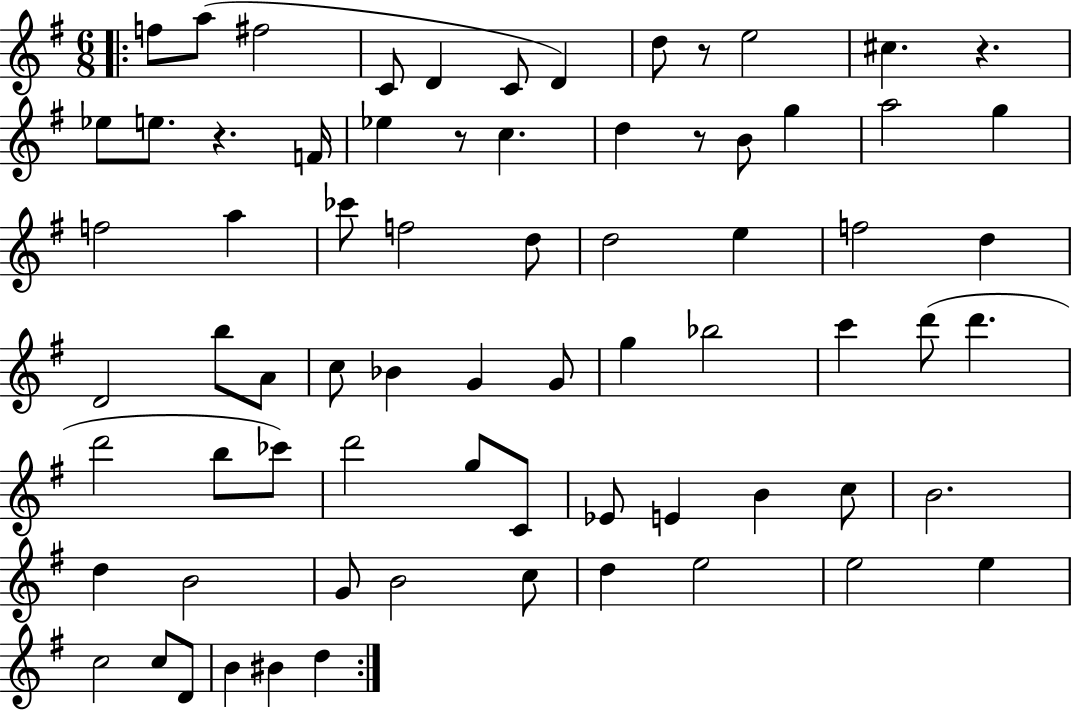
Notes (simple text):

F5/e A5/e F#5/h C4/e D4/q C4/e D4/q D5/e R/e E5/h C#5/q. R/q. Eb5/e E5/e. R/q. F4/s Eb5/q R/e C5/q. D5/q R/e B4/e G5/q A5/h G5/q F5/h A5/q Cb6/e F5/h D5/e D5/h E5/q F5/h D5/q D4/h B5/e A4/e C5/e Bb4/q G4/q G4/e G5/q Bb5/h C6/q D6/e D6/q. D6/h B5/e Cb6/e D6/h G5/e C4/e Eb4/e E4/q B4/q C5/e B4/h. D5/q B4/h G4/e B4/h C5/e D5/q E5/h E5/h E5/q C5/h C5/e D4/e B4/q B#4/q D5/q